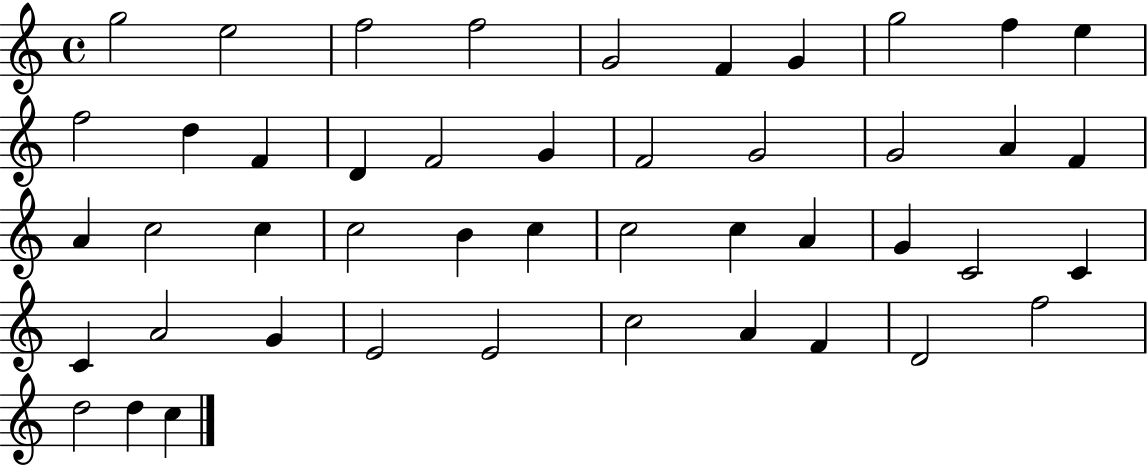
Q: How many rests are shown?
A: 0